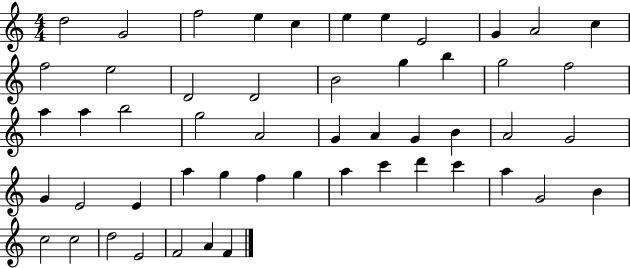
D5/h G4/h F5/h E5/q C5/q E5/q E5/q E4/h G4/q A4/h C5/q F5/h E5/h D4/h D4/h B4/h G5/q B5/q G5/h F5/h A5/q A5/q B5/h G5/h A4/h G4/q A4/q G4/q B4/q A4/h G4/h G4/q E4/h E4/q A5/q G5/q F5/q G5/q A5/q C6/q D6/q C6/q A5/q G4/h B4/q C5/h C5/h D5/h E4/h F4/h A4/q F4/q